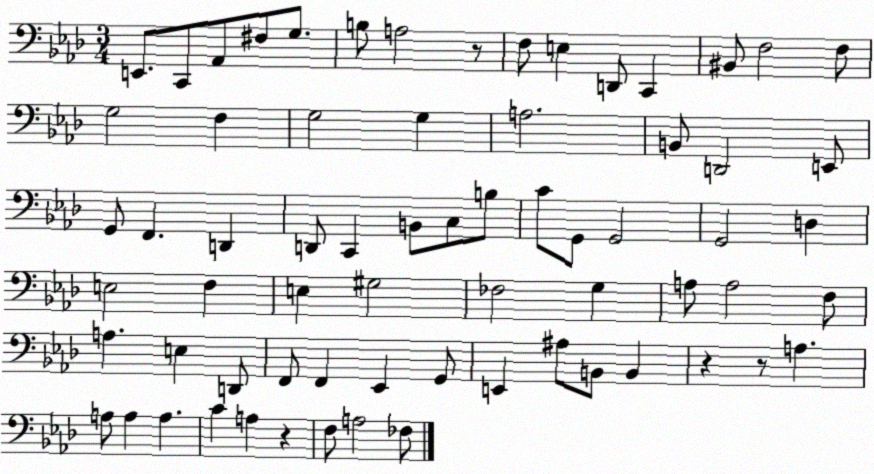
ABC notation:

X:1
T:
M:3/4
L:1/8
K:Ab clef=bass
=E,,3/2 C,, A,, ^F, G,3/2 | =B, =A,4 z | F, =E,2 =D,, C,,2 | ^B,, F,4 F, |
G,4 F,2 | G,4 G,2 | =A,6 | =B,, =D,,4 =E,, |
G,, F,,3 =D,,2 | =D,, C,,2 =B,, C, =B, | C G,, G,,4 | G,,4 =D,2 |
=E,4 F,2 | =E,2 ^G,4 | _F,4 G,2 | =A, =A,4 F, |
=A,3 =E,2 =D,, | F,, F,,2 E,,2 G,, | =E,,2 ^A, =B,, =B,,2 | z2 z =A,3 |
=A, =A,2 =A,3 | C2 =A,2 z2 | F, =A,4 _F, |]